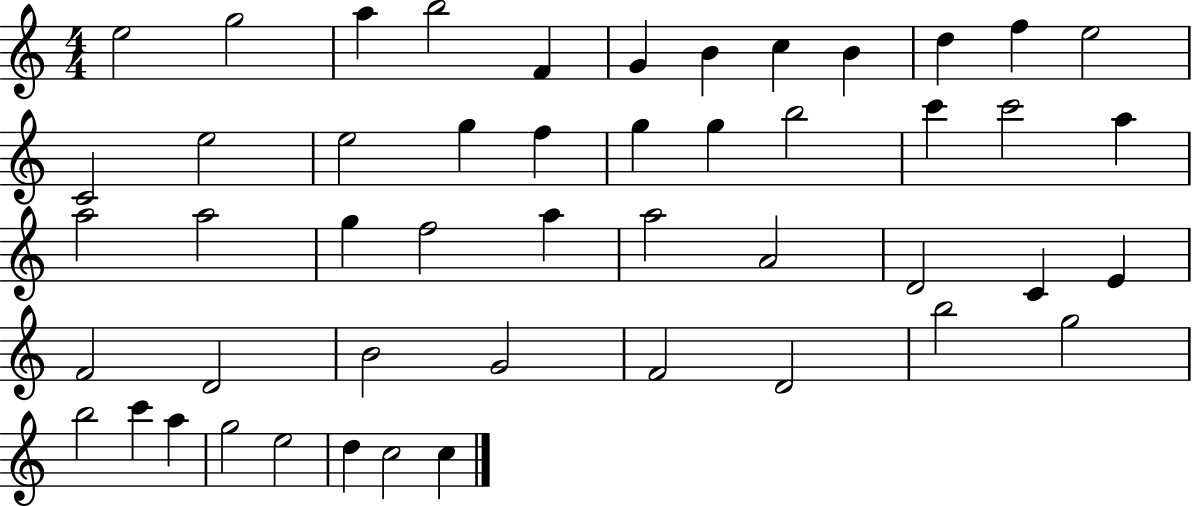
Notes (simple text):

E5/h G5/h A5/q B5/h F4/q G4/q B4/q C5/q B4/q D5/q F5/q E5/h C4/h E5/h E5/h G5/q F5/q G5/q G5/q B5/h C6/q C6/h A5/q A5/h A5/h G5/q F5/h A5/q A5/h A4/h D4/h C4/q E4/q F4/h D4/h B4/h G4/h F4/h D4/h B5/h G5/h B5/h C6/q A5/q G5/h E5/h D5/q C5/h C5/q